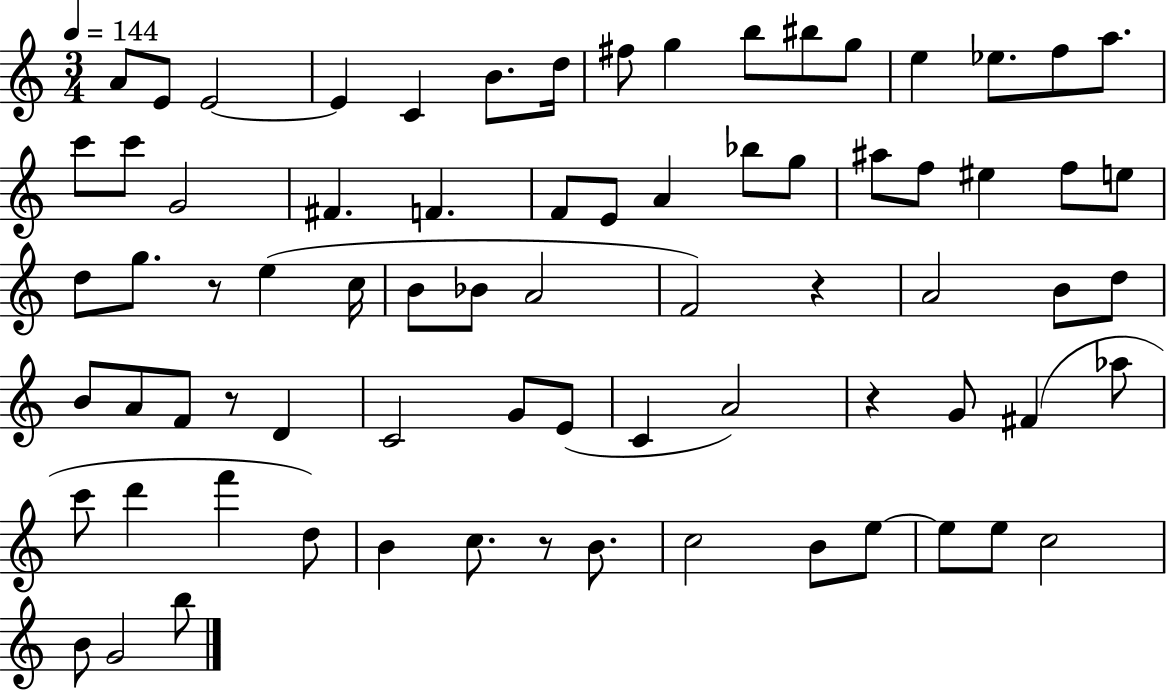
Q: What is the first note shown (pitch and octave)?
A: A4